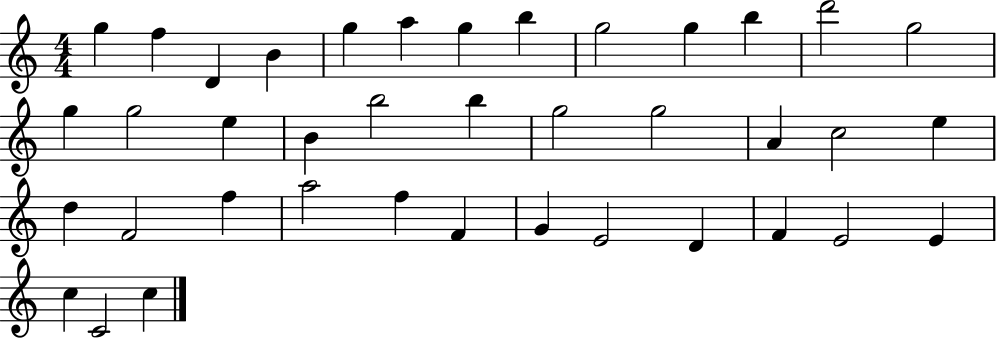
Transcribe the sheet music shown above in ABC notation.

X:1
T:
M:4/4
L:1/8
K:C
g2 f2 D2 B2 | g2 a2 g2 b2 | g4 g2 b2 | d'4 g4 |
g2 g4 e2 | B2 b4 b2 | g4 g4 | A2 c4 e2 |
d2 F4 f2 | a4 f2 F2 | G2 E4 D2 | F2 E4 E2 |
c2 C4 c2 |]